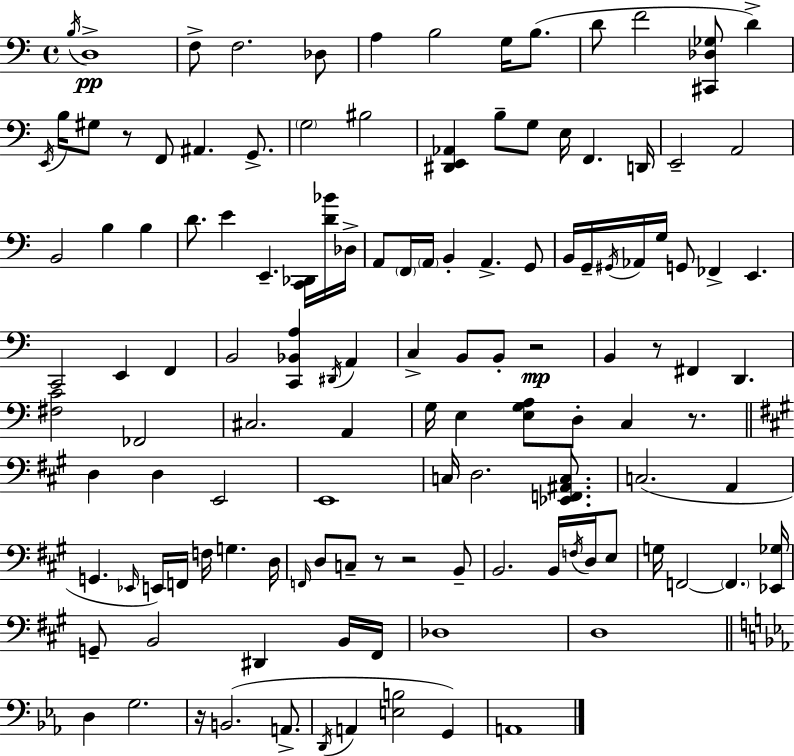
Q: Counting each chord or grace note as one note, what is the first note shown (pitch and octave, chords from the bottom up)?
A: B3